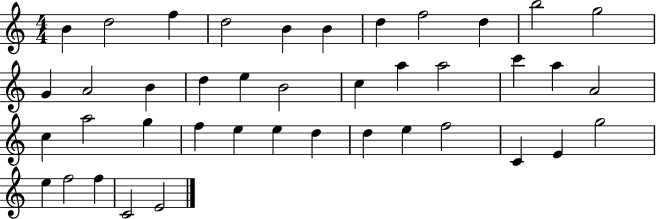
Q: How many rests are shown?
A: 0